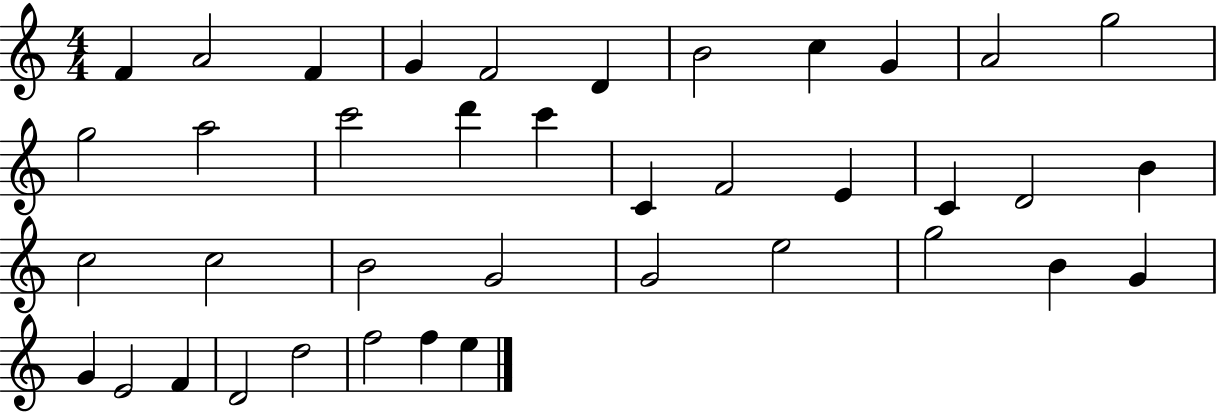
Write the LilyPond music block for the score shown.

{
  \clef treble
  \numericTimeSignature
  \time 4/4
  \key c \major
  f'4 a'2 f'4 | g'4 f'2 d'4 | b'2 c''4 g'4 | a'2 g''2 | \break g''2 a''2 | c'''2 d'''4 c'''4 | c'4 f'2 e'4 | c'4 d'2 b'4 | \break c''2 c''2 | b'2 g'2 | g'2 e''2 | g''2 b'4 g'4 | \break g'4 e'2 f'4 | d'2 d''2 | f''2 f''4 e''4 | \bar "|."
}